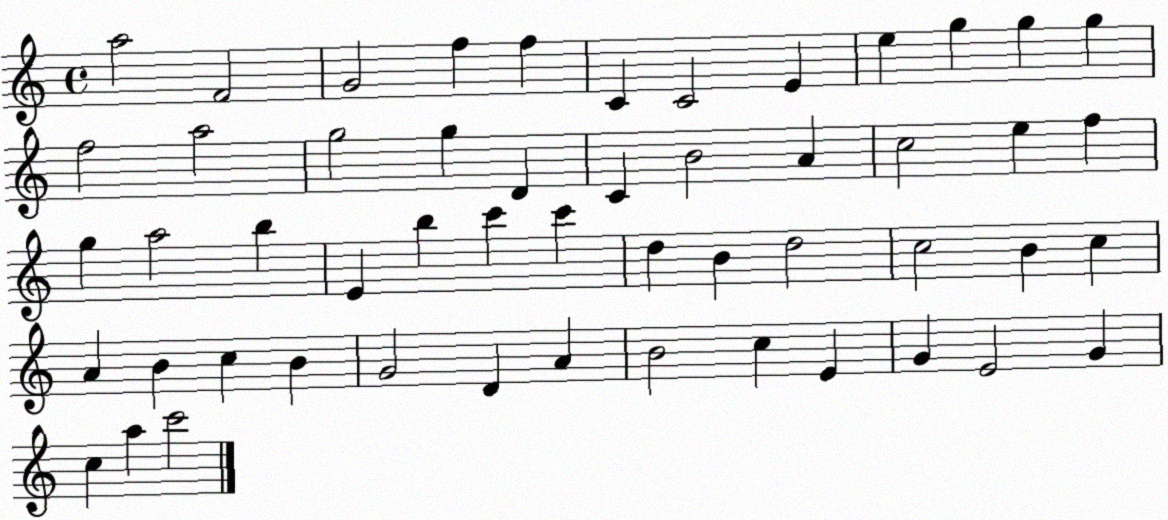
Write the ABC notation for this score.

X:1
T:
M:C
L:1/8
K:C
a4 F4 | G4 f2 f2 | C2 C4 E2 | e2 g2 g2 g2 |
f4 a4 | g4 g2 D2 | C2 B4 A2 | c4 e2 f2 |
g2 a4 b2 | E2 b2 c'2 c'2 | d2 B2 d4 | c4 B2 c2 |
A2 B2 c2 B2 | G4 D2 A2 | B4 c2 E2 | G2 E4 G2 |
c2 a2 c'4 |]